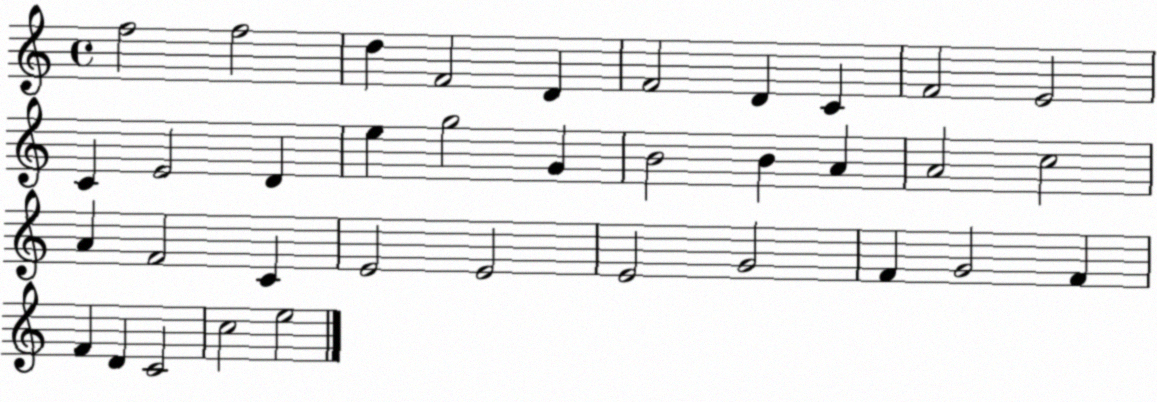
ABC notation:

X:1
T:
M:C
L:1/8
K:C
f4 f4 | d2 F4 D2 | F4 D2 C2 | F4 E4 |
C2 E4 D2 | e2 g4 G2 | B4 B2 A2 | A4 c4 |
A2 F4 C2 | E4 E4 | E4 G4 | F2 G4 F2 |
F2 D2 C4 | c4 e4 |]